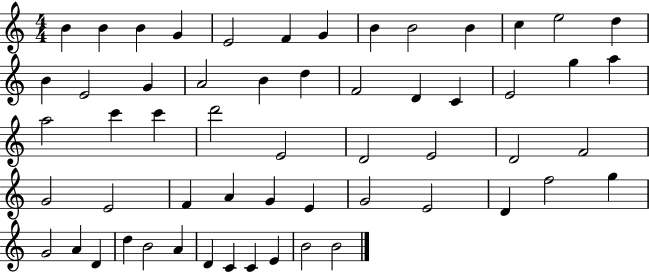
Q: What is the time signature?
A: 4/4